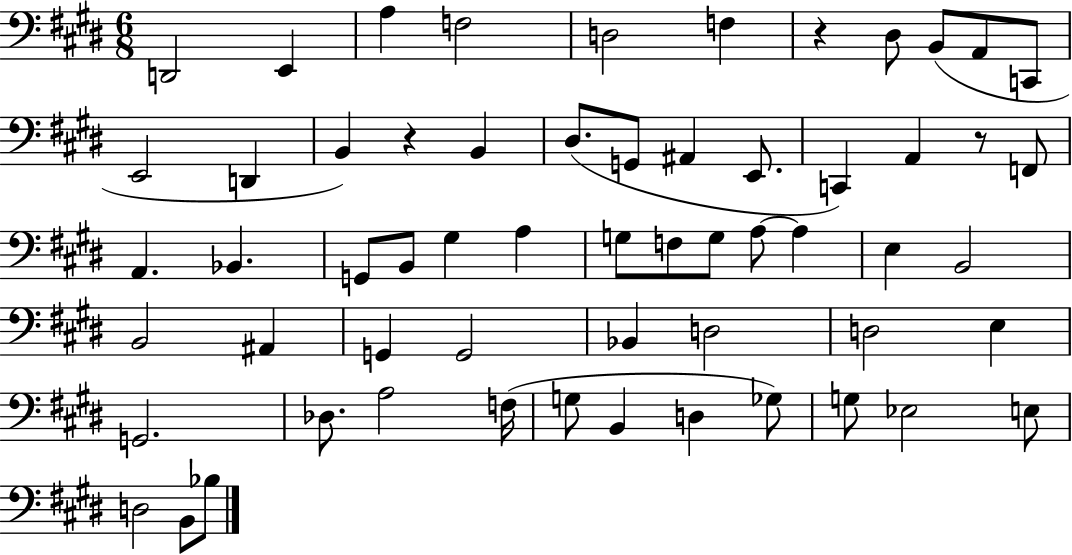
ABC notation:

X:1
T:
M:6/8
L:1/8
K:E clef=bass
=D,,4 E,,2 | A,2 =F,4 | =D,4 =F,2 | z2 D, (B,, A,, =C,, |
E,,4 =D,,2 | B,,2) z2 B,,2 | (D,3/2 =G,, ^A,,2 E,,3/2 | =C,,2) A,,2 z =F,, |
A,,3 _B,,3 | =G,, B,, ^G,2 A,2 | =G, =F, =G, A,- A,2 | E,2 B,,4 |
B,,4 ^A,,2 | =G,,2 =G,,4 | _B,,2 =D,4 | =D,4 E,2 |
=G,,6 | _D,3/2 A,4 (=F,/2 | =G, B,,2 =D,2 _G,) | =G, _E,4 =E, |
=D,4 B,, _B, |]